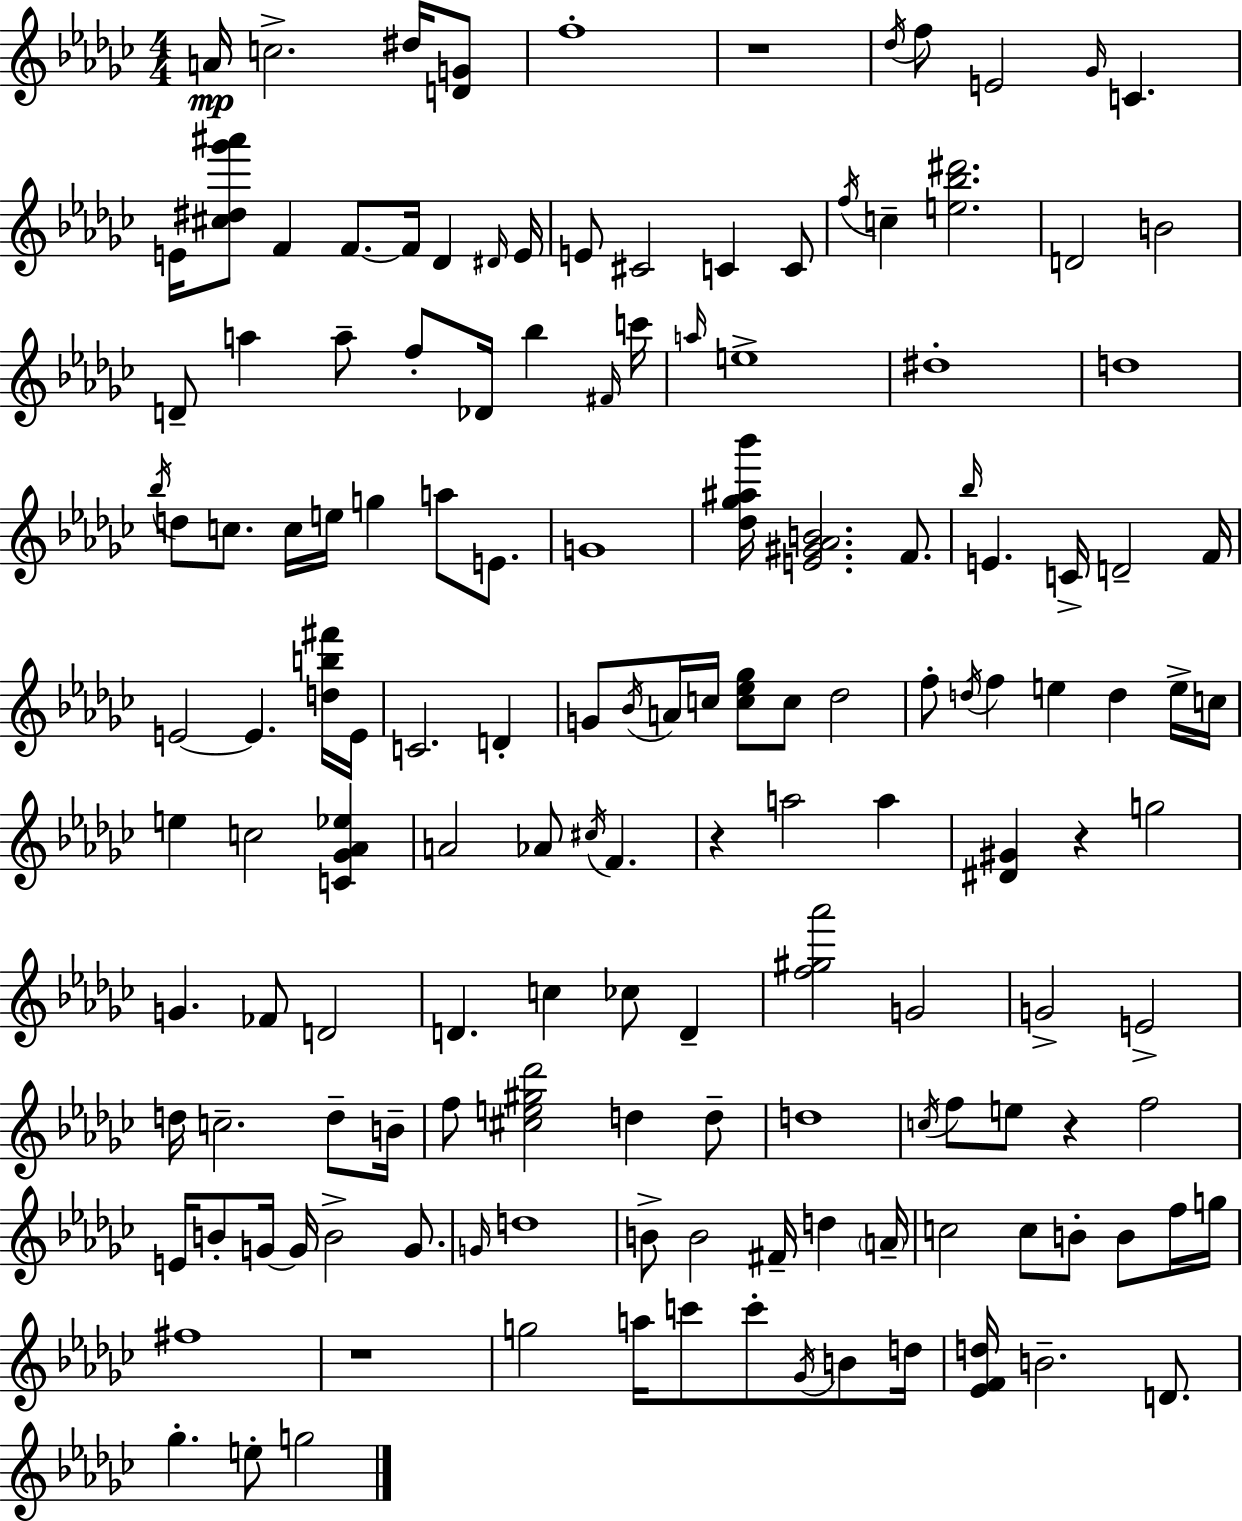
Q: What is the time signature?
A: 4/4